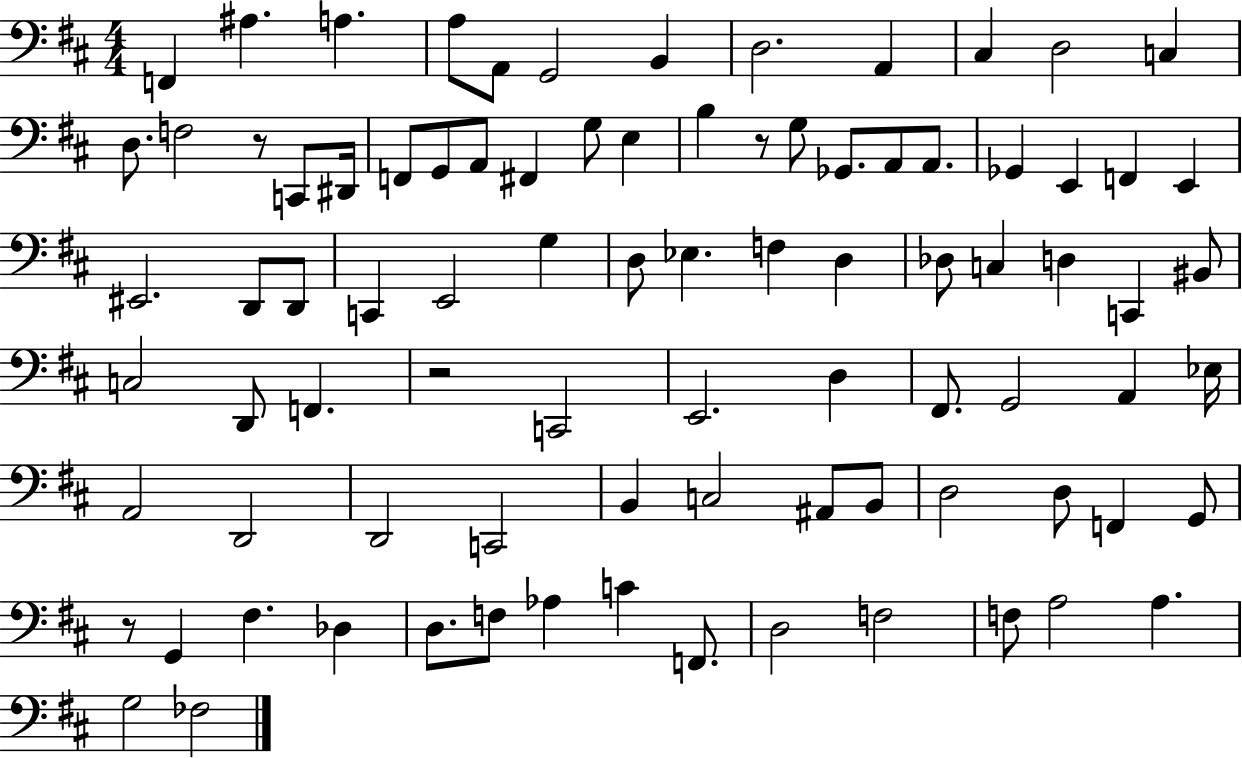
{
  \clef bass
  \numericTimeSignature
  \time 4/4
  \key d \major
  f,4 ais4. a4. | a8 a,8 g,2 b,4 | d2. a,4 | cis4 d2 c4 | \break d8. f2 r8 c,8 dis,16 | f,8 g,8 a,8 fis,4 g8 e4 | b4 r8 g8 ges,8. a,8 a,8. | ges,4 e,4 f,4 e,4 | \break eis,2. d,8 d,8 | c,4 e,2 g4 | d8 ees4. f4 d4 | des8 c4 d4 c,4 bis,8 | \break c2 d,8 f,4. | r2 c,2 | e,2. d4 | fis,8. g,2 a,4 ees16 | \break a,2 d,2 | d,2 c,2 | b,4 c2 ais,8 b,8 | d2 d8 f,4 g,8 | \break r8 g,4 fis4. des4 | d8. f8 aes4 c'4 f,8. | d2 f2 | f8 a2 a4. | \break g2 fes2 | \bar "|."
}